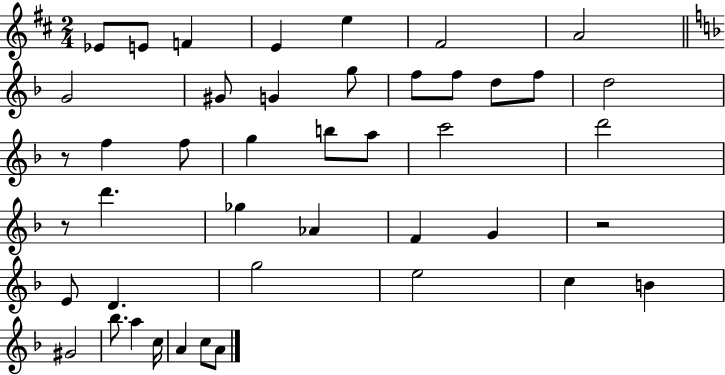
X:1
T:
M:2/4
L:1/8
K:D
_E =E =F2 | E2 e2 | F4 | A4 ||
K:Dm
G4 | ^G =G2 =g | f f d f | d4 |
z f2 f | g2 =b a | c'4 | d'4 |
z d'3 | _g2 _A2 | F2 G2 | z4 |
E D3 | g4 | e4 | c2 =B2 |
^G4 | b3/2 a2 c/2 | A2 c A |]